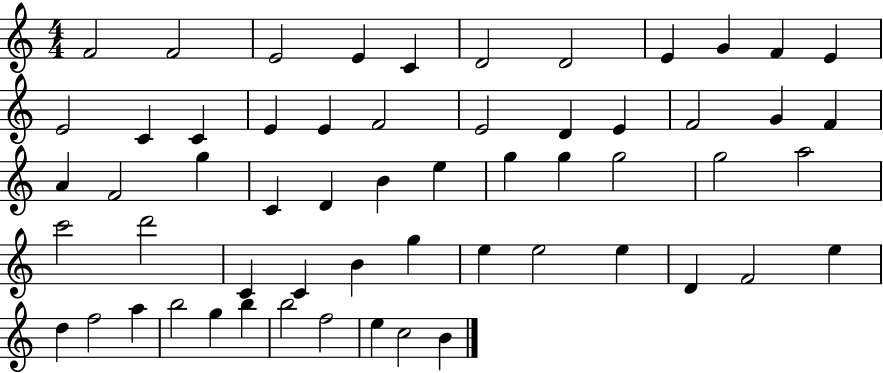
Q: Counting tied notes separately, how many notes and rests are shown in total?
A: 58